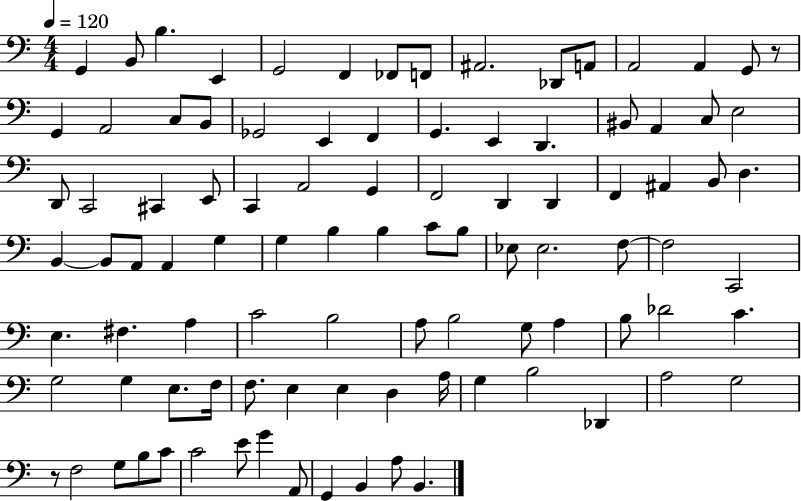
X:1
T:
M:4/4
L:1/8
Q:1/4=120
K:C clef=bass
G,,2 B,, B,3 E,,2 | G,,4 F,,2 _F,, =F,, | ^A,,6 _D,, =A,, | A,,4 A,,2 G,, z |
G,,2 A,,4 C, B,, | _G,,4 E,,2 F,,2 | G,,3 E,,2 D,,3 | ^B,, A,,2 C, E,4 |
D,, C,,4 ^C,,2 E,, | C,,2 A,,4 G,,2 | F,,4 D,,2 D,,2 | F,,2 ^A,,2 B,, D,3 |
B,,2- B,, A,, A,,2 G,2 | G,2 B,2 B,2 C B, | _E, _E,6 F,- | F,4 C,,4 |
E,3 ^F,3 A,2 | C4 B,4 | A, B,4 G, A,2 | B, _D4 C3 |
G,4 G,2 E,3/2 F,/2 | F,3/2 E,2 E,2 D,2 A,/2 | G,2 B,4 _D,,2 | A,4 G,4 |
z F,4 G, B, C | C4 E G2 A,, | G,,2 B,,2 A, B,,3 |]